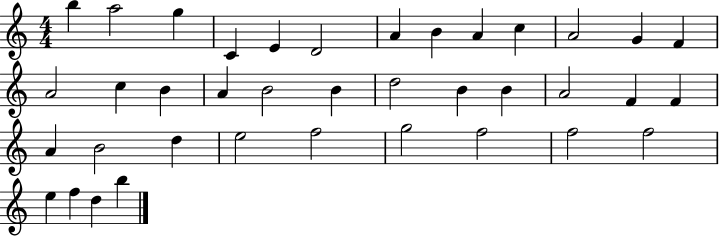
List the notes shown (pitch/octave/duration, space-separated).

B5/q A5/h G5/q C4/q E4/q D4/h A4/q B4/q A4/q C5/q A4/h G4/q F4/q A4/h C5/q B4/q A4/q B4/h B4/q D5/h B4/q B4/q A4/h F4/q F4/q A4/q B4/h D5/q E5/h F5/h G5/h F5/h F5/h F5/h E5/q F5/q D5/q B5/q